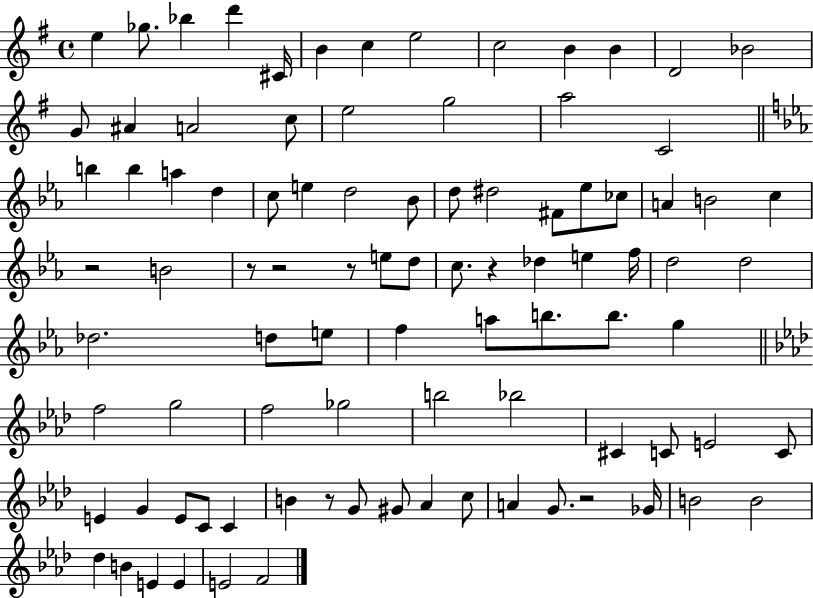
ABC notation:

X:1
T:
M:C
L:1/8
K:G
e2 _g3/2 _b2 d'2 ^C/2 | B2 c2 e4 | c4 B2 B2 | D4 _B4 |
G ^A2 =A4 c | e4 g4 | a4 C4 ||
K:Eb
=b2 =b2 =a2 d2 | c =e2 d4 B | d ^d4 ^F e _c | =A2 =B4 c2 |
z4 =B4 | z z4 z =e d | c3/2 z2 _d2 =e2 f/2 | d4 d4 |
_d6 =d =e | f2 =a =b3/2 =b3/2 g2 ||
K:Fm
f4 g4 | f4 _g4 | =b4 _b4 | ^C2 =C =E4 =C |
=E2 G2 =E C C2 | =B2 z G ^G A2 c | =A2 G3/2 z4 _G/2 | =B4 =B4 |
d2 =B2 =E2 =E2 | =E4 F4 |]